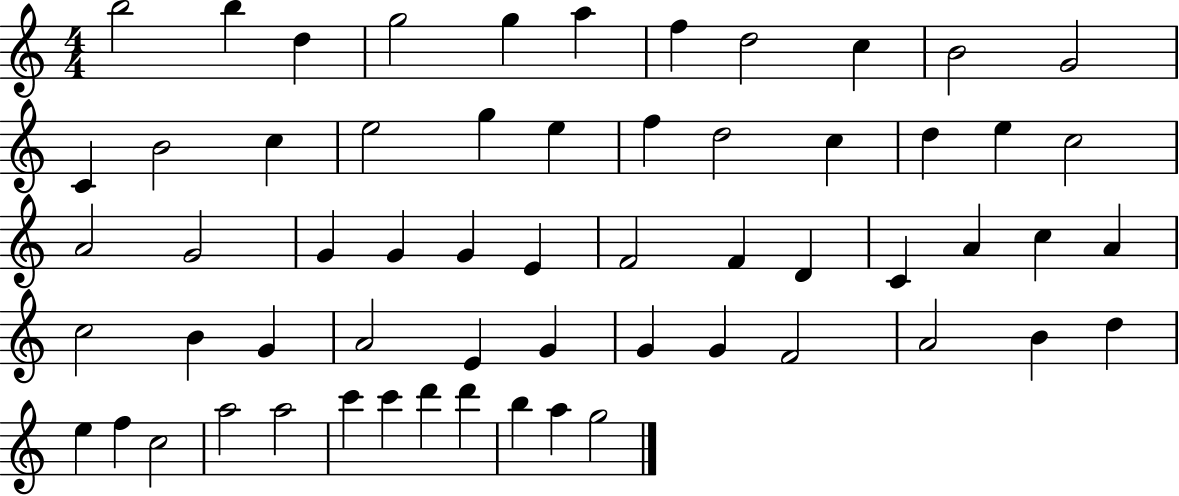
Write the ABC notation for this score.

X:1
T:
M:4/4
L:1/8
K:C
b4 b2 d2 | g4 g2 a2 | f2 d4 c2 | B4 G4 |
C2 B4 c2 | e4 g2 e2 | f2 d4 c2 | d2 e2 c4 |
A4 G4 | G2 G2 G2 E2 | F4 F2 D2 | C2 A2 c2 A2 |
c4 B2 G2 | A4 E2 G2 | G2 G2 F4 | A4 B2 d2 |
e2 f2 c4 | a4 a4 | c'2 c'2 d'2 d'2 | b2 a2 g4 |]